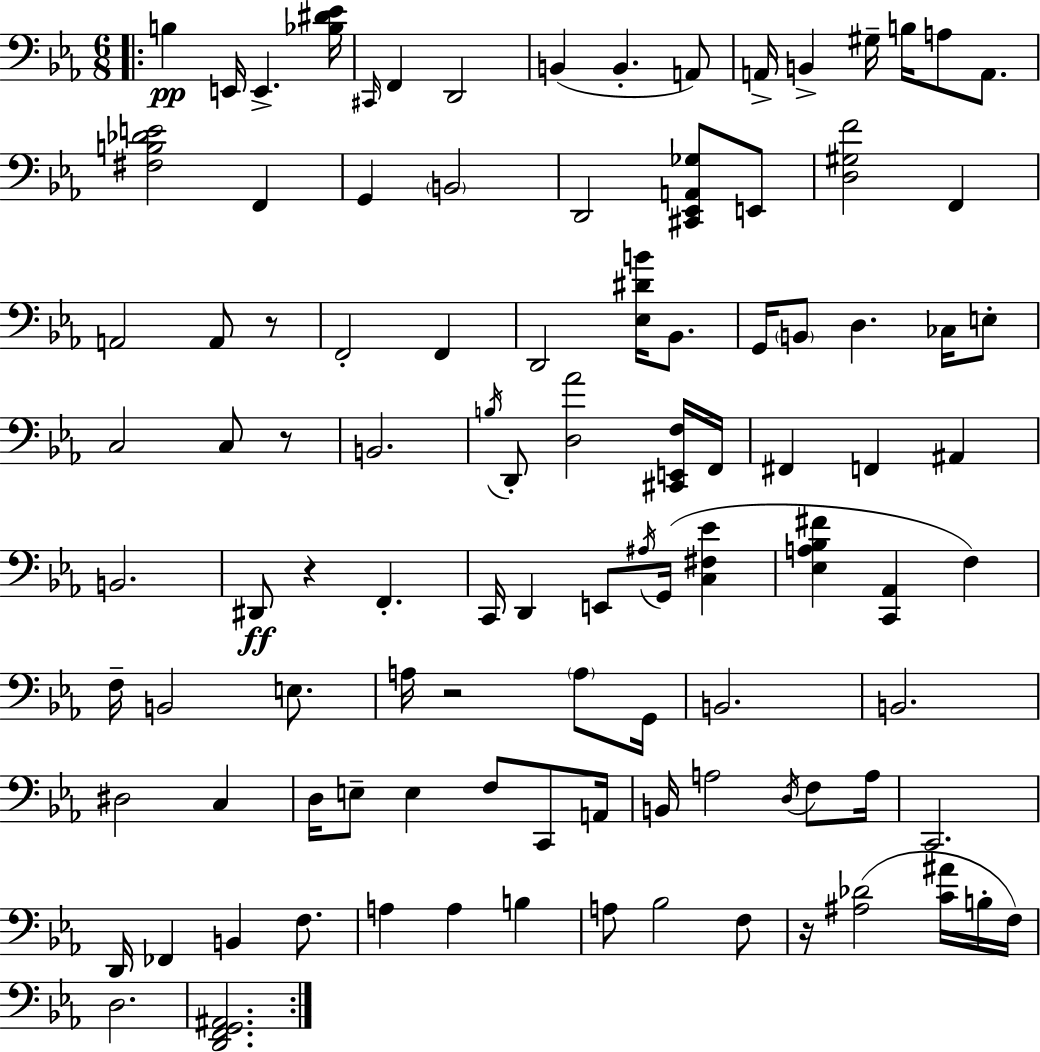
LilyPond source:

{
  \clef bass
  \numericTimeSignature
  \time 6/8
  \key ees \major
  \repeat volta 2 { \bar ".|:" b4\pp e,16 e,4.-> <bes dis' ees'>16 | \grace { cis,16 } f,4 d,2 | b,4( b,4.-. a,8) | a,16-> b,4-> gis16-- b16 a8 a,8. | \break <fis b des' e'>2 f,4 | g,4 \parenthesize b,2 | d,2 <cis, ees, a, ges>8 e,8 | <d gis f'>2 f,4 | \break a,2 a,8 r8 | f,2-. f,4 | d,2 <ees dis' b'>16 bes,8. | g,16 \parenthesize b,8 d4. ces16 e8-. | \break c2 c8 r8 | b,2. | \acciaccatura { b16 } d,8-. <d aes'>2 <cis, e, f>16 f,16 | fis,4 f,4 ais,4 | \break b,2. | dis,8\ff r4 f,4.-. | c,16 d,4 e,8 \acciaccatura { ais16 }( g,16 <c fis ees'>4 | <ees a bes fis'>4 <c, aes,>4 f4) | \break f16-- b,2 e8. | a16 r2 \parenthesize a8 g,16 | b,2. | b,2. | \break dis2 c4 | d16 e8-- e4 f8 c,8 a,16 | b,16 a2 \acciaccatura { d16 } f8 a16 | c,2. | \break d,16 fes,4 b,4 f8. | a4 a4 b4 | a8 bes2 f8 | r16 <ais des'>2( <c' ais'>16 b16-. f16) | \break d2. | <d, f, g, ais,>2. | }
}